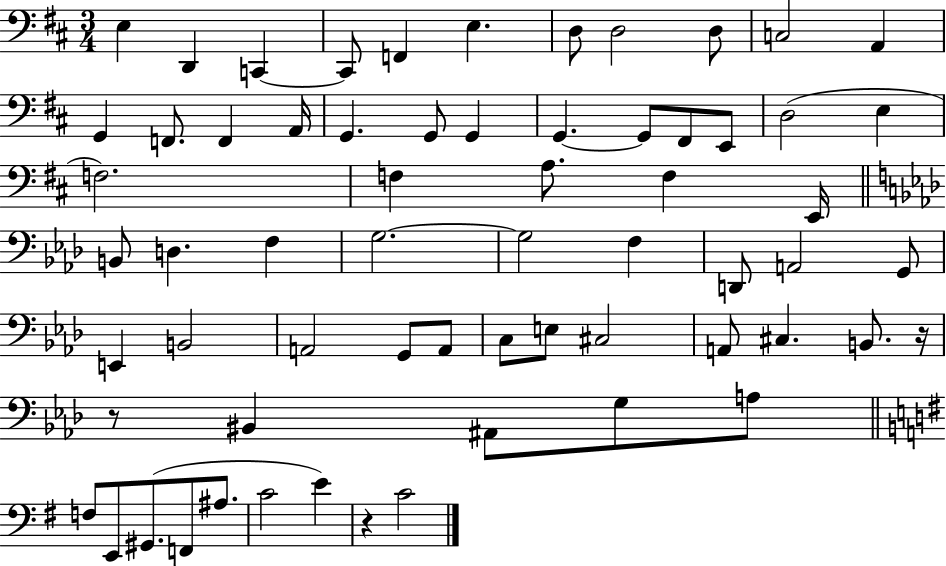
{
  \clef bass
  \numericTimeSignature
  \time 3/4
  \key d \major
  e4 d,4 c,4~ | c,8 f,4 e4. | d8 d2 d8 | c2 a,4 | \break g,4 f,8. f,4 a,16 | g,4. g,8 g,4 | g,4.~ g,8 fis,8 e,8 | d2( e4 | \break f2.) | f4 a8. f4 e,16 | \bar "||" \break \key aes \major b,8 d4. f4 | g2.~ | g2 f4 | d,8 a,2 g,8 | \break e,4 b,2 | a,2 g,8 a,8 | c8 e8 cis2 | a,8 cis4. b,8. r16 | \break r8 bis,4 ais,8 g8 a8 | \bar "||" \break \key g \major f8 e,8 gis,8.( f,8 ais8. | c'2 e'4) | r4 c'2 | \bar "|."
}